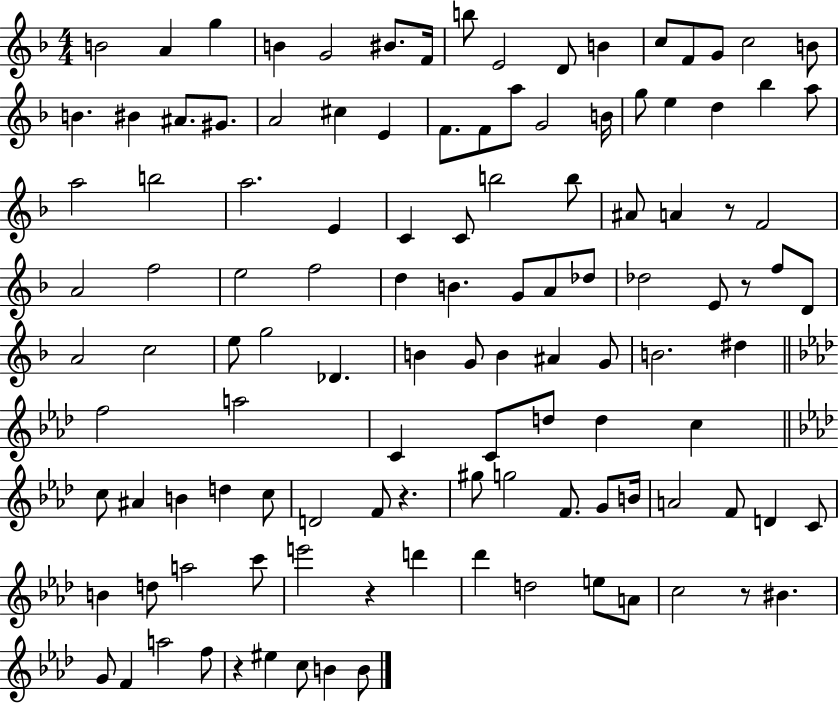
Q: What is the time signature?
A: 4/4